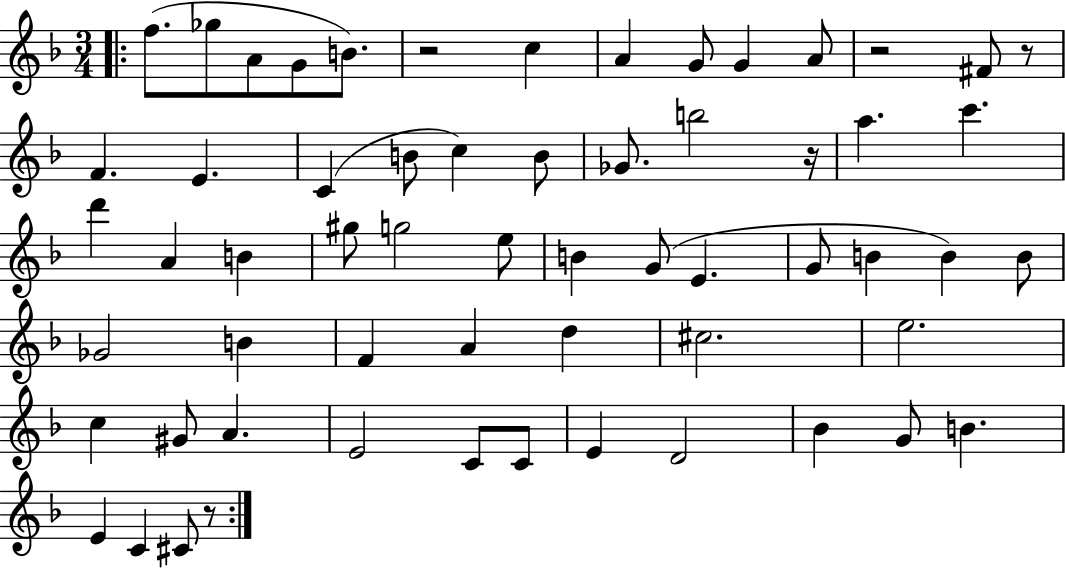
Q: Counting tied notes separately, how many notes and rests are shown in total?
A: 60